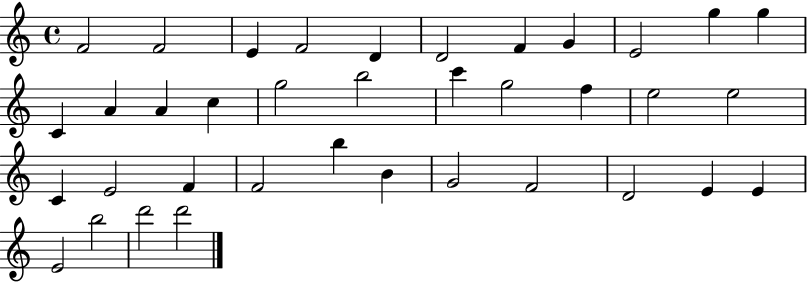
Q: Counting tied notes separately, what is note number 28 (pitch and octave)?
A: B4